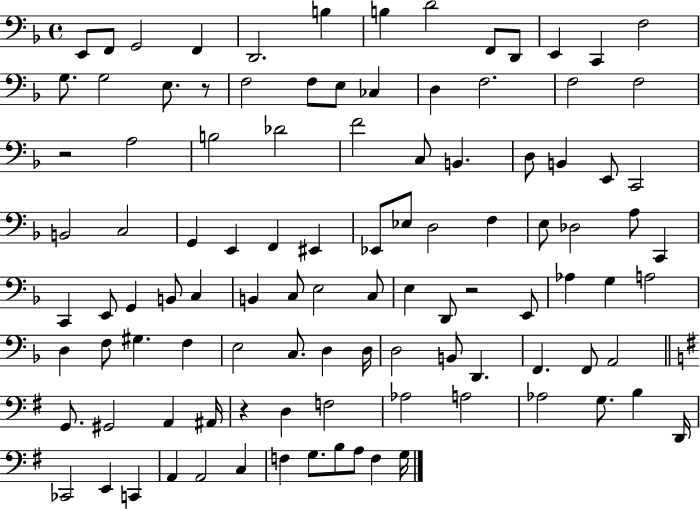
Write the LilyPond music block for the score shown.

{
  \clef bass
  \time 4/4
  \defaultTimeSignature
  \key f \major
  e,8 f,8 g,2 f,4 | d,2. b4 | b4 d'2 f,8 d,8 | e,4 c,4 f2 | \break g8. g2 e8. r8 | f2 f8 e8 ces4 | d4 f2. | f2 f2 | \break r2 a2 | b2 des'2 | f'2 c8 b,4. | d8 b,4 e,8 c,2 | \break b,2 c2 | g,4 e,4 f,4 eis,4 | ees,8 ees8 d2 f4 | e8 des2 a8 c,4 | \break c,4 e,8 g,4 b,8 c4 | b,4 c8 e2 c8 | e4 d,8 r2 e,8 | aes4 g4 a2 | \break d4 f8 gis4. f4 | e2 c8. d4 d16 | d2 b,8 d,4. | f,4. f,8 a,2 | \break \bar "||" \break \key g \major g,8. gis,2 a,4 ais,16 | r4 d4 f2 | aes2 a2 | aes2 g8. b4 d,16 | \break ces,2 e,4 c,4 | a,4 a,2 c4 | f4 g8. b8 a8 f4 g16 | \bar "|."
}